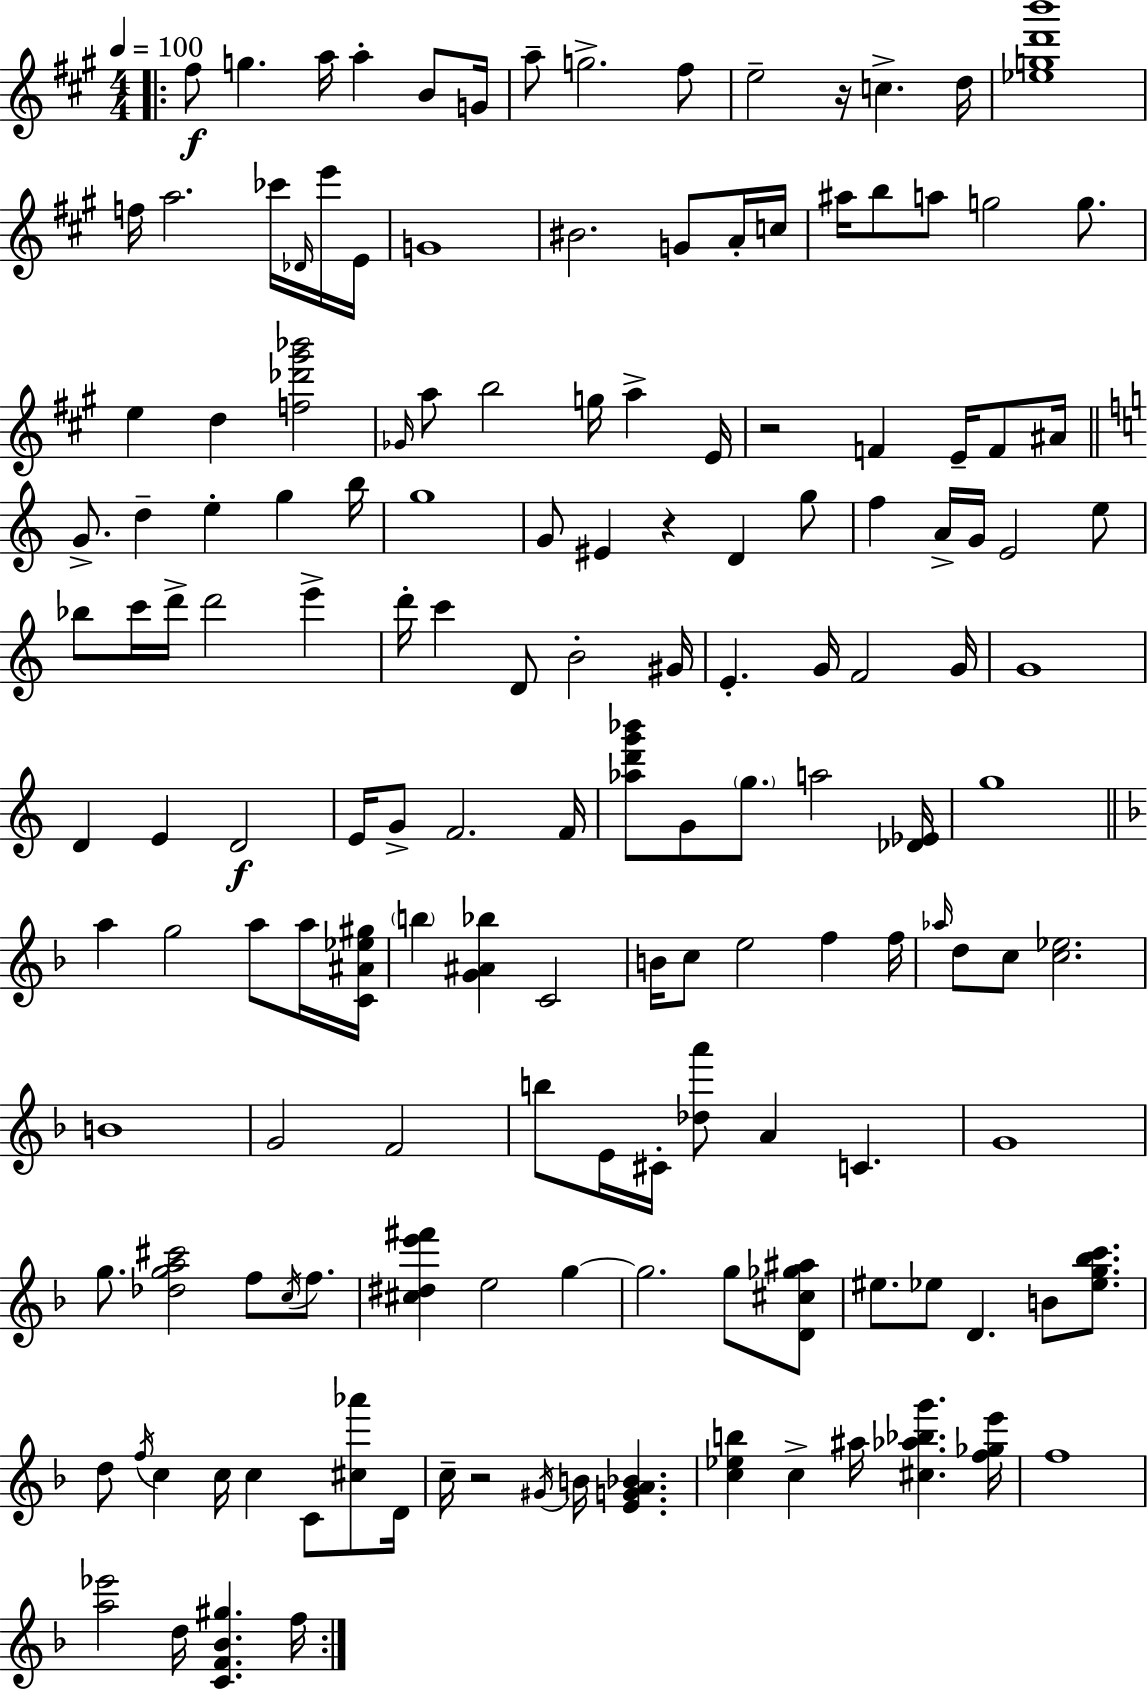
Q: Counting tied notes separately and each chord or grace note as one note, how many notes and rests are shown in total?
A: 154